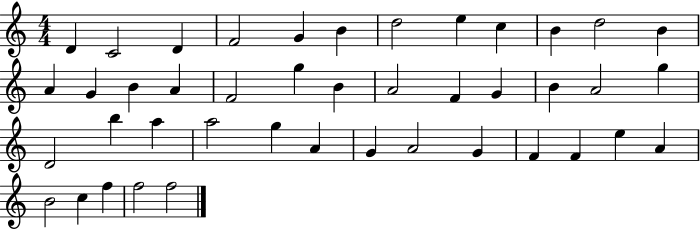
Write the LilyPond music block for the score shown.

{
  \clef treble
  \numericTimeSignature
  \time 4/4
  \key c \major
  d'4 c'2 d'4 | f'2 g'4 b'4 | d''2 e''4 c''4 | b'4 d''2 b'4 | \break a'4 g'4 b'4 a'4 | f'2 g''4 b'4 | a'2 f'4 g'4 | b'4 a'2 g''4 | \break d'2 b''4 a''4 | a''2 g''4 a'4 | g'4 a'2 g'4 | f'4 f'4 e''4 a'4 | \break b'2 c''4 f''4 | f''2 f''2 | \bar "|."
}